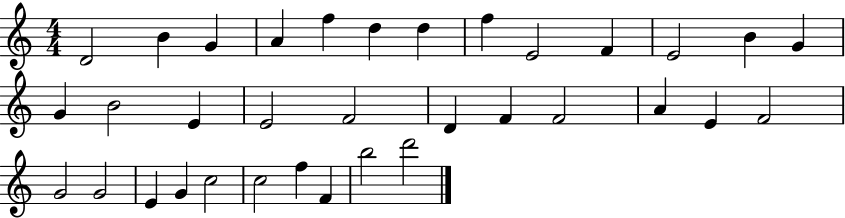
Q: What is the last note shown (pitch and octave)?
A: D6